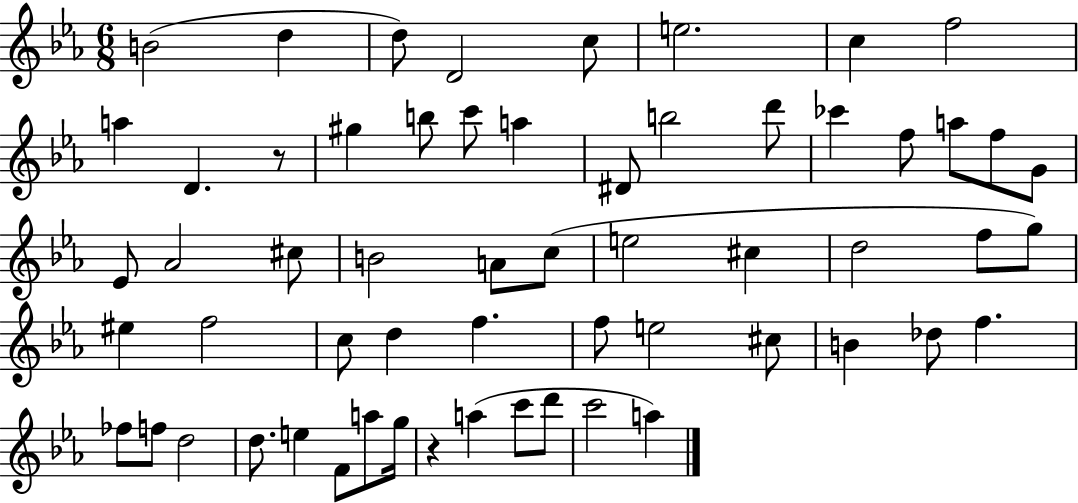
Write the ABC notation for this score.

X:1
T:
M:6/8
L:1/8
K:Eb
(=B4 d2 | d) D4 c | =e6 | c2 f4 |
=a2 D3 z | ^g2 =b c' =a2 | ^D =b4 =d' | _c'2 f =a f G |
E A4 ^c | =B4 =A (c | =e4 ^c2 | d4 f g) |
^e2 f4 | c d2 f3 | f =e4 ^c | =B2 _d f3 |
_f =f d4 | d3/2 =e2 F =a g/2 | z2 (=a2 c' d' | c'4 =a2) |]